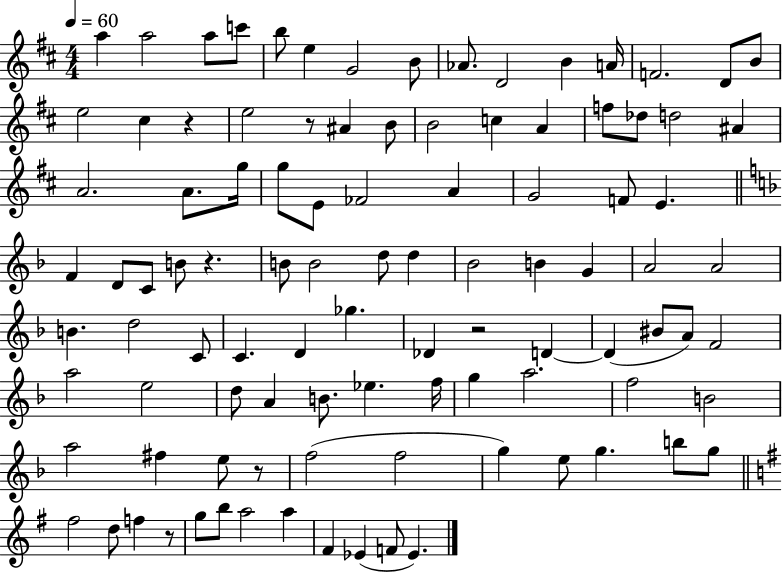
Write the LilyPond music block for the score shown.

{
  \clef treble
  \numericTimeSignature
  \time 4/4
  \key d \major
  \tempo 4 = 60
  a''4 a''2 a''8 c'''8 | b''8 e''4 g'2 b'8 | aes'8. d'2 b'4 a'16 | f'2. d'8 b'8 | \break e''2 cis''4 r4 | e''2 r8 ais'4 b'8 | b'2 c''4 a'4 | f''8 des''8 d''2 ais'4 | \break a'2. a'8. g''16 | g''8 e'8 fes'2 a'4 | g'2 f'8 e'4. | \bar "||" \break \key f \major f'4 d'8 c'8 b'8 r4. | b'8 b'2 d''8 d''4 | bes'2 b'4 g'4 | a'2 a'2 | \break b'4. d''2 c'8 | c'4. d'4 ges''4. | des'4 r2 d'4~ | d'4( bis'8 a'8) f'2 | \break a''2 e''2 | d''8 a'4 b'8. ees''4. f''16 | g''4 a''2. | f''2 b'2 | \break a''2 fis''4 e''8 r8 | f''2( f''2 | g''4) e''8 g''4. b''8 g''8 | \bar "||" \break \key e \minor fis''2 d''8 f''4 r8 | g''8 b''8 a''2 a''4 | fis'4 ees'4( f'8 ees'4.) | \bar "|."
}